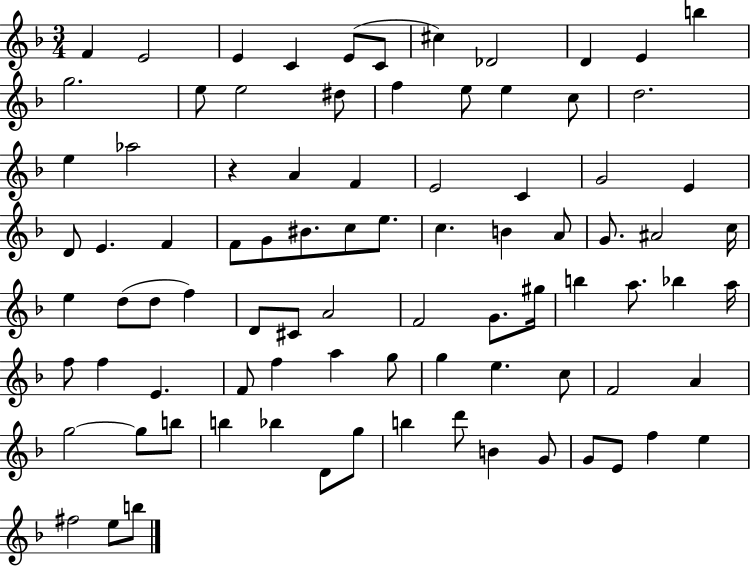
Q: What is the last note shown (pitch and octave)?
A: B5